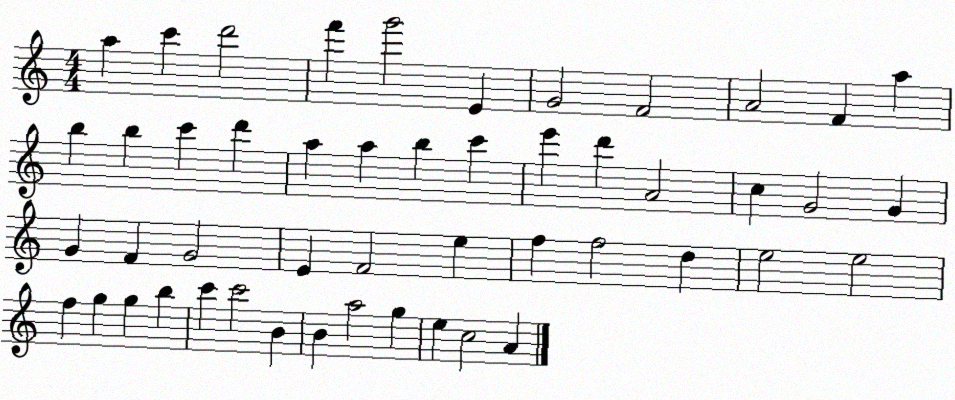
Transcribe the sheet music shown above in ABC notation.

X:1
T:
M:4/4
L:1/8
K:C
a2 c'2 d'4 | f'2 g'4 E2 | G4 F4 | A4 F2 a2 |
b2 b2 c'2 d'2 | a2 a2 b2 c'2 | e'2 d'2 A4 | c2 G4 G2 |
G2 F2 G4 | E2 F4 e2 | f2 f4 d2 | e4 e4 |
f2 g2 g2 b2 | c'2 c'4 B2 | B2 a4 g2 | e2 c4 A2 |]